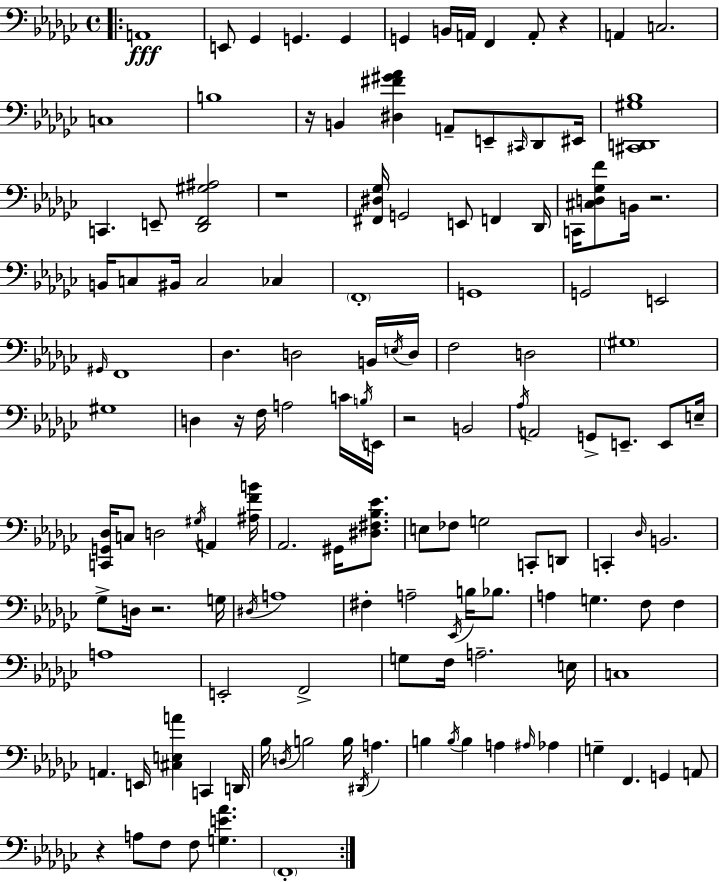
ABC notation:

X:1
T:
M:C
L:1/8
K:Ebm clef=bass
|: !fff!=A,,8 | =E,, G,,2 =G,,3 =G,,2 | =G,,2 =B,,/2 =A,,/2 F,,2 .=A,, z2 | =A,,2 =C,6 |
=C,8 | =B,8 | z/2 =B,,2 [^D,^F^GA]2 !tenuto!=A,, !tenuto!=E,, {^C,,/2} _D,, ^E,,/2 | [^C,,=D,,^G,B,]8 |
=C,,3 !tenuto!=E,, [D,,F,,^G,^A,]4 | z8 | [^F,,^D,G,]/2 =G,,4 =E,, =F,,2 _D,,/2 | =C,,/2 [^C,=D,G,F] =B,,/2 z6 |
=B,,/2 =C, ^B,,/2 =C,4 _C,2 | .F,,8 | =G,,8 | =G,,4 =E,,4 |
{^G,,/2} F,,8 | D,3 =D,4 =B,,/2 {/=E,/2} =D,/2 | F,4 =D,4 | ^G,8 |
^G,8 | =D,2 z/2 F,/2 =A,4 =C/2 {/=B,/2} =E,,/2 | z4 =B,,4 | {/A,/2} =A,,4 !accent!=G,, !tenuto!=E,,3/2 =E,, !tenuto!=E,/2 |
[=C,,=G,,D,]/2 =C, =D,4 {/^G,/2} =A,,2 [^A,F=B]/2 | A,,6 ^G,,/2 [^D,^F,B,E]3/2 | =E, _F, =G,4 .=C,, =D,, | .=C,,2 {D,/2} =B,,6 |
!accent!G, =D,/2 z6 =G,/2 | {/^D,/2} =A,8 | .^F,2 !tenuto!=A,4 {/E,,/2} =B,/2 _B,3/2 | =A,2 =G,3 F, F,2 |
=A,8 | .=E,,4 !accent!F,,4 | =G, F,/2 !tenuto!=A,6 =E,/2 | =C,8 |
=A,,3 =E,,/2 [^C,=E,=A]2 =C,,2 =D,,/2 | B,/2 {/=D,/2} =B,4 =B,/2 {/^D,,/2} =A,3 | =B,2 {/=B,/2} =B,2 =A,2 {^A,/2} _A,2 | !tenuto!=G,2 F,,3 =G,,2 =A,, |
z2 =A, F, F, [=G,=E_A]3 | .F,,8 :|